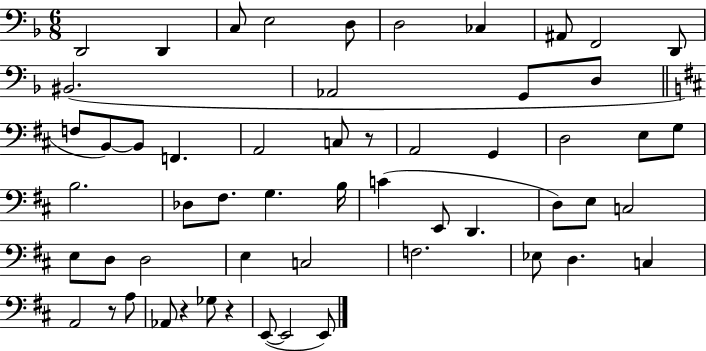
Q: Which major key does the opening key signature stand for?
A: F major